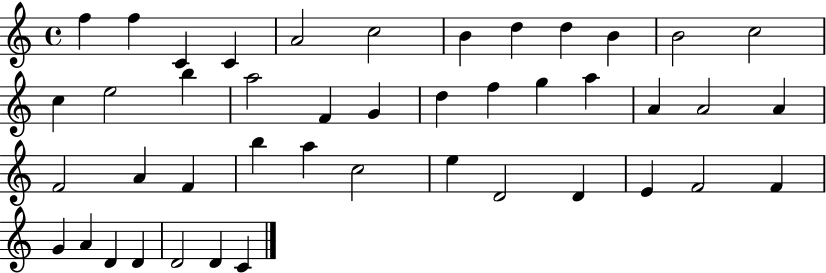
X:1
T:
M:C
L:1/8
K:C
f2 f2 C2 C2 | A4 c4 | B2 d2 d2 B2 | B4 c4 |
c2 e4 b2 | a4 F2 G2 | d2 f2 g2 a2 | A2 A4 A2 |
F4 A2 F2 | b2 a2 c4 | e2 D4 D2 | E2 F4 F2 |
G2 A2 D2 D2 | D4 D2 C2 |]